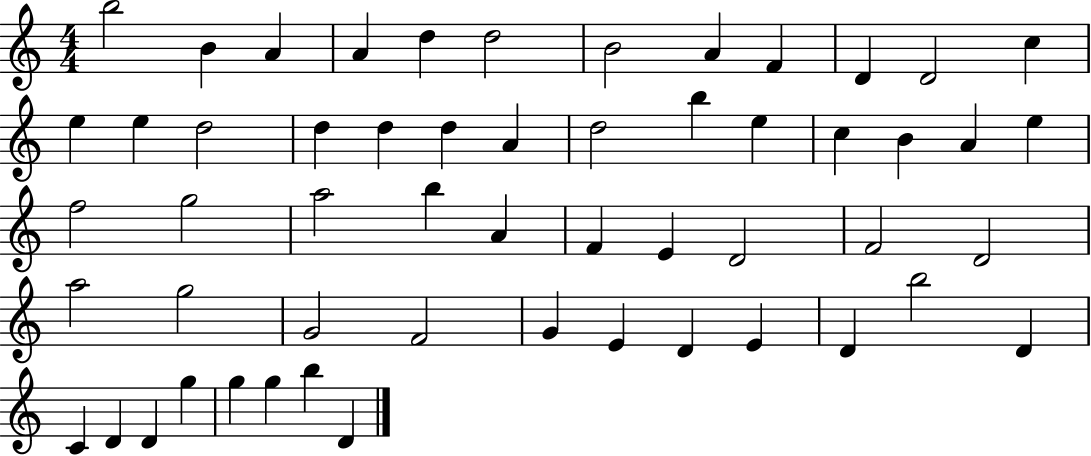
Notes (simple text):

B5/h B4/q A4/q A4/q D5/q D5/h B4/h A4/q F4/q D4/q D4/h C5/q E5/q E5/q D5/h D5/q D5/q D5/q A4/q D5/h B5/q E5/q C5/q B4/q A4/q E5/q F5/h G5/h A5/h B5/q A4/q F4/q E4/q D4/h F4/h D4/h A5/h G5/h G4/h F4/h G4/q E4/q D4/q E4/q D4/q B5/h D4/q C4/q D4/q D4/q G5/q G5/q G5/q B5/q D4/q